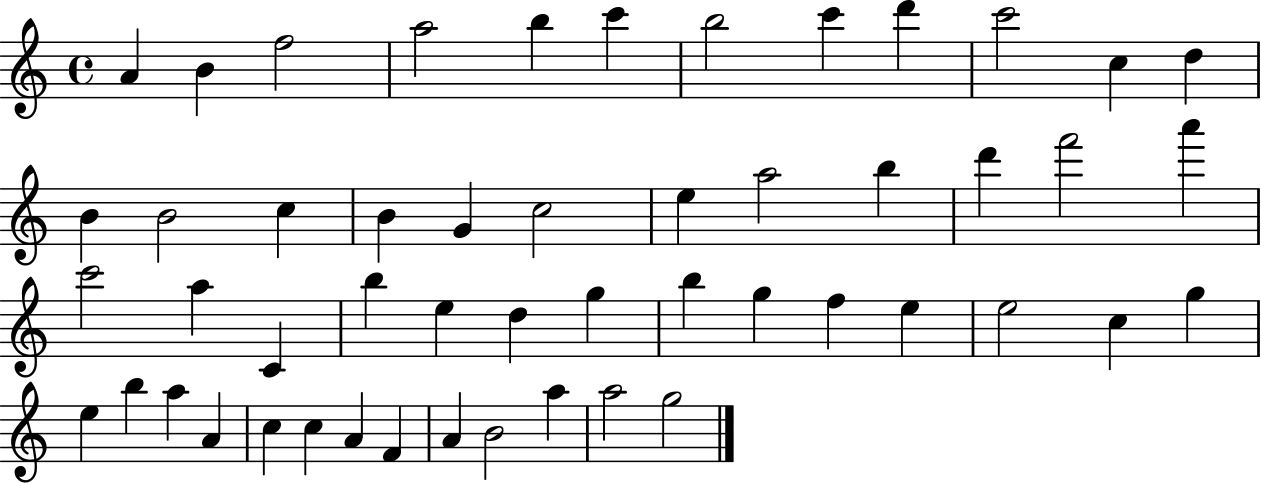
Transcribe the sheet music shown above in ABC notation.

X:1
T:
M:C
L:1/8
K:C
A2 B2 f4 | a4 b2 c'2 | b4 c'2 d'2 | c'4 c2 d2 |
B2 B4 c2 | B2 G2 c4 | e2 a4 b2 | d'2 f'4 a'2 |
c'4 a2 C2 | b2 e2 d2 g2 | b2 g2 f2 e2 | e4 c2 g2 |
e2 b2 a2 A2 | c2 c2 A2 F2 | A2 B4 a2 | a4 g4 |]